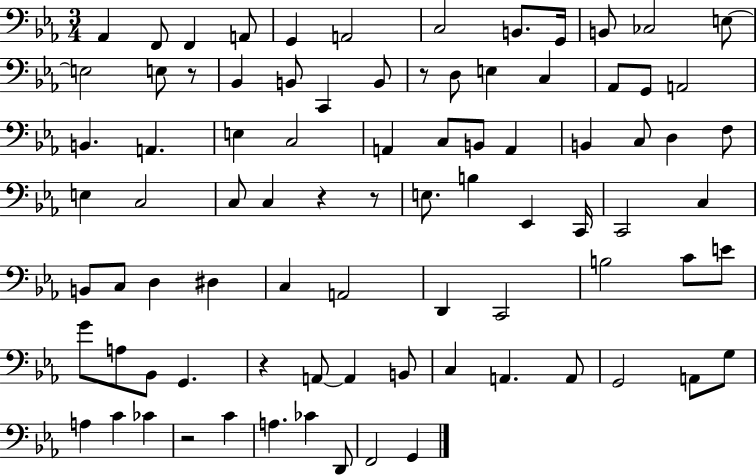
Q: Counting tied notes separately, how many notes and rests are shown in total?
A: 85